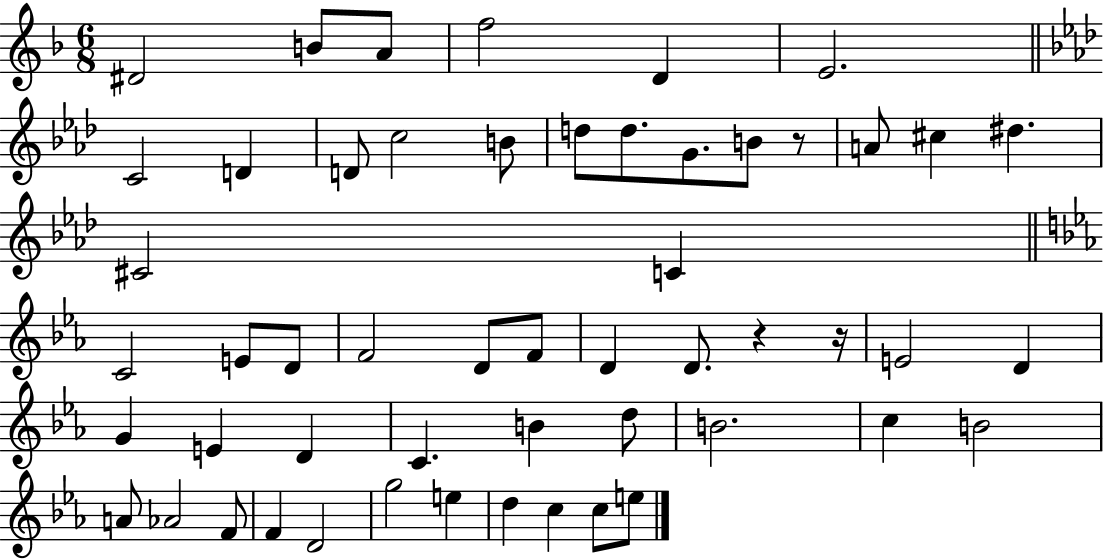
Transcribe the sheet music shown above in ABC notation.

X:1
T:
M:6/8
L:1/8
K:F
^D4 =B A | f4 D2 | E6 ||
K:Fm
C4 =D2 | =D c4 =B | =d =d3/2 G3/2 =B z | =A ^c2 ^d3 |
^C4 =C2 ||
K:Cm
C4 =E D | F4 D F | D2 D3/2 z2 z/2 | =E4 D2 |
G2 =E2 D2 | C3 =B2 d | =B6 | c2 =B4 |
=A _A4 F | F2 D4 | g4 =e2 | d2 c2 c =e |]